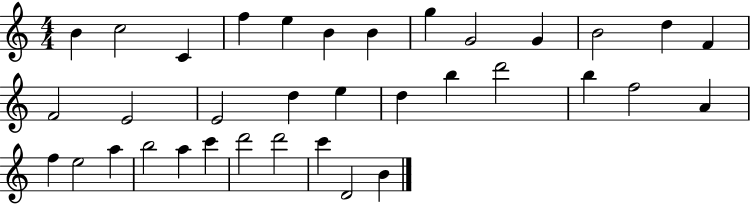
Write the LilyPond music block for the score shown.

{
  \clef treble
  \numericTimeSignature
  \time 4/4
  \key c \major
  b'4 c''2 c'4 | f''4 e''4 b'4 b'4 | g''4 g'2 g'4 | b'2 d''4 f'4 | \break f'2 e'2 | e'2 d''4 e''4 | d''4 b''4 d'''2 | b''4 f''2 a'4 | \break f''4 e''2 a''4 | b''2 a''4 c'''4 | d'''2 d'''2 | c'''4 d'2 b'4 | \break \bar "|."
}